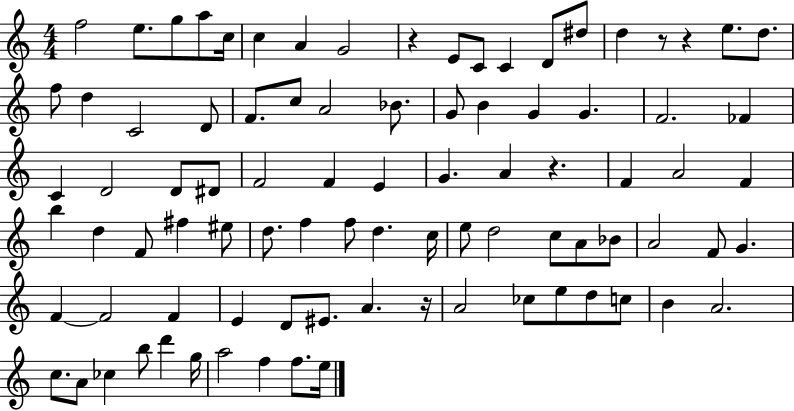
{
  \clef treble
  \numericTimeSignature
  \time 4/4
  \key c \major
  f''2 e''8. g''8 a''8 c''16 | c''4 a'4 g'2 | r4 e'8 c'8 c'4 d'8 dis''8 | d''4 r8 r4 e''8. d''8. | \break f''8 d''4 c'2 d'8 | f'8. c''8 a'2 bes'8. | g'8 b'4 g'4 g'4. | f'2. fes'4 | \break c'4 d'2 d'8 dis'8 | f'2 f'4 e'4 | g'4. a'4 r4. | f'4 a'2 f'4 | \break b''4 d''4 f'8 fis''4 eis''8 | d''8. f''4 f''8 d''4. c''16 | e''8 d''2 c''8 a'8 bes'8 | a'2 f'8 g'4. | \break f'4~ f'2 f'4 | e'4 d'8 eis'8. a'4. r16 | a'2 ces''8 e''8 d''8 c''8 | b'4 a'2. | \break c''8. a'8 ces''4 b''8 d'''4 g''16 | a''2 f''4 f''8. e''16 | \bar "|."
}